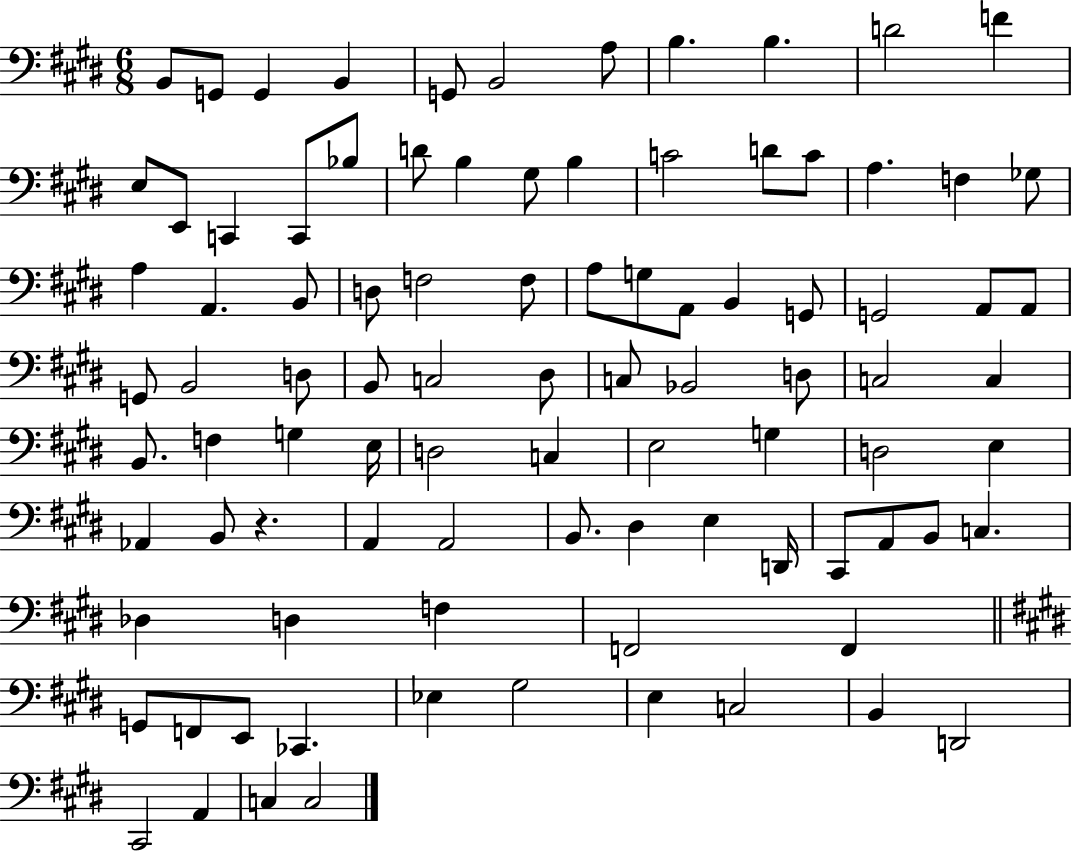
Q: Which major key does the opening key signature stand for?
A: E major